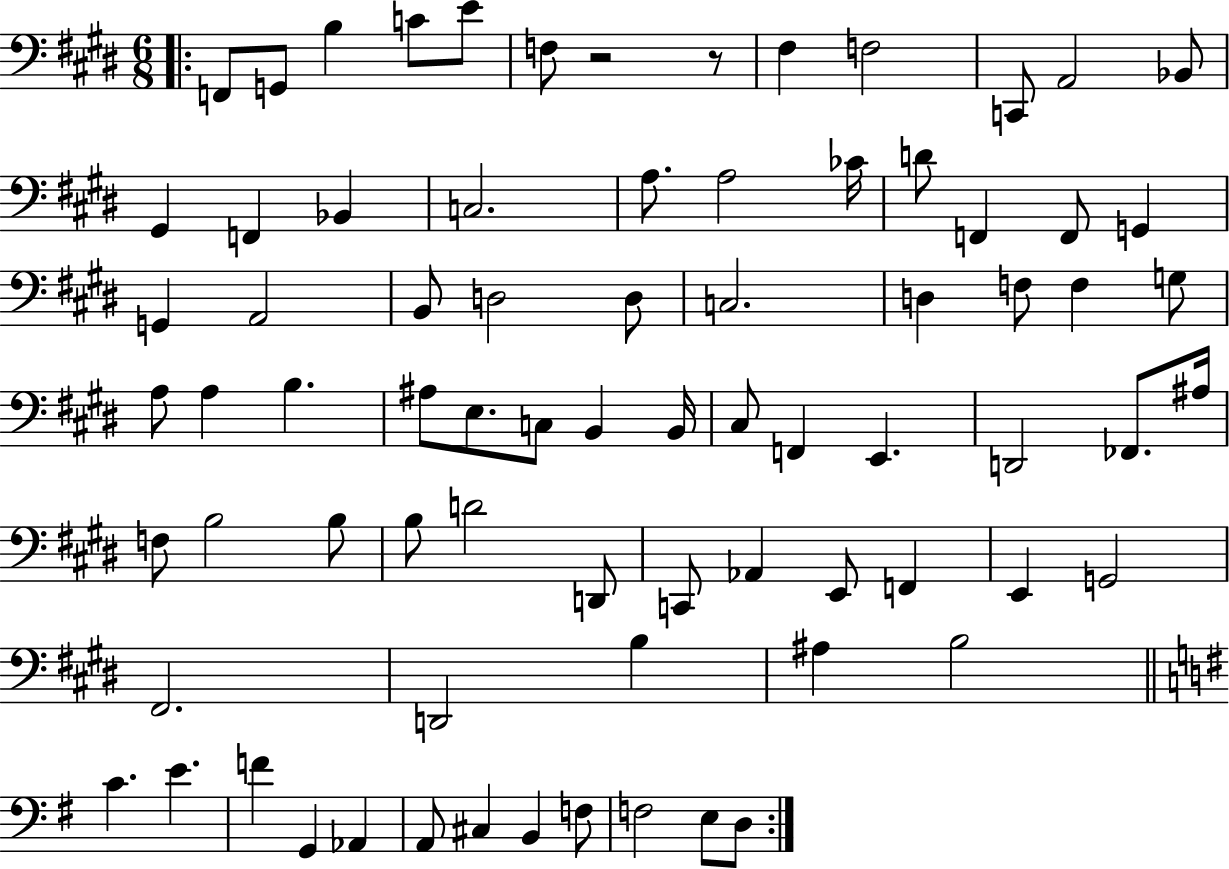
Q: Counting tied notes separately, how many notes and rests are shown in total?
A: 77